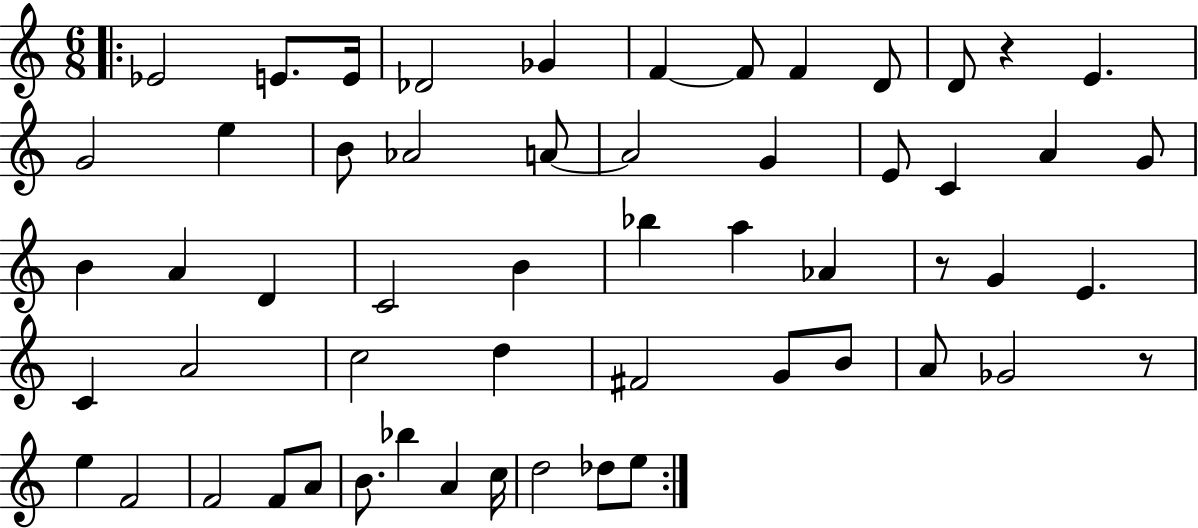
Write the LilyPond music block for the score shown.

{
  \clef treble
  \numericTimeSignature
  \time 6/8
  \key c \major
  \repeat volta 2 { \bar ".|:" ees'2 e'8. e'16 | des'2 ges'4 | f'4~ f'8 f'4 d'8 | d'8 r4 e'4. | \break g'2 e''4 | b'8 aes'2 a'8~ | a'2 g'4 | e'8 c'4 a'4 g'8 | \break b'4 a'4 d'4 | c'2 b'4 | bes''4 a''4 aes'4 | r8 g'4 e'4. | \break c'4 a'2 | c''2 d''4 | fis'2 g'8 b'8 | a'8 ges'2 r8 | \break e''4 f'2 | f'2 f'8 a'8 | b'8. bes''4 a'4 c''16 | d''2 des''8 e''8 | \break }
}